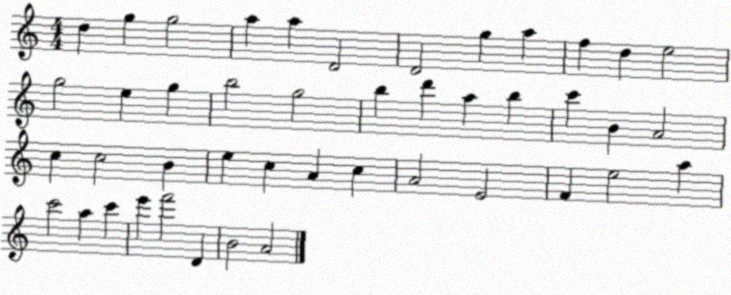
X:1
T:
M:4/4
L:1/8
K:C
d2 g2 g4 | a2 a2 D4 | D4 g2 a2 | f2 d2 e4 |
g4 e2 g2 | b4 g4 | b2 d'2 a2 b2 | c'2 B2 A4 |
c2 c4 B2 | e2 c2 A2 c2 | A4 E4 | F2 e4 a2 |
c'4 a2 c'2 | e'2 f'4 D2 | B4 A4 |]